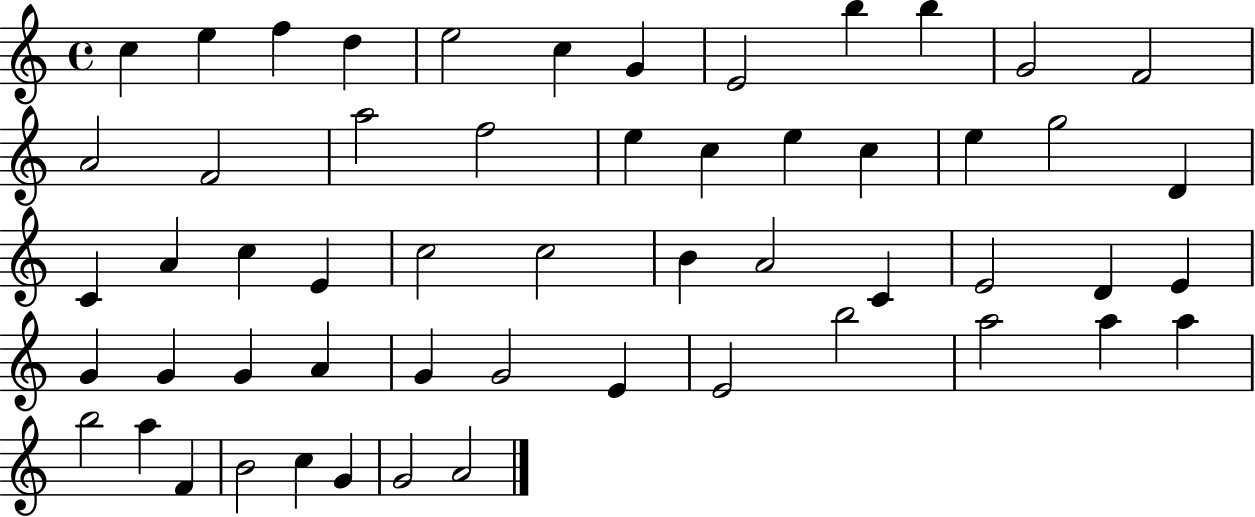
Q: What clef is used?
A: treble